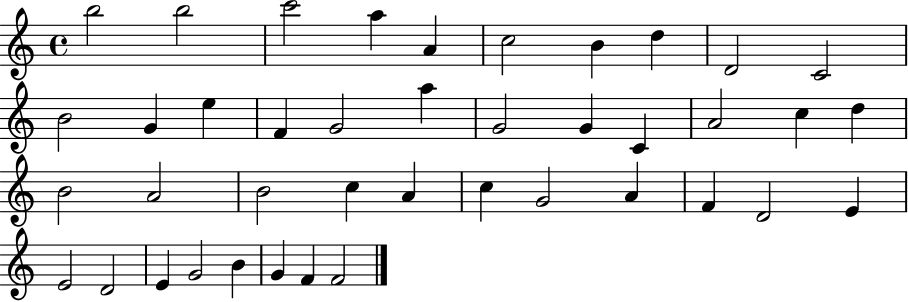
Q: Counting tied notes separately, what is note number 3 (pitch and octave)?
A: C6